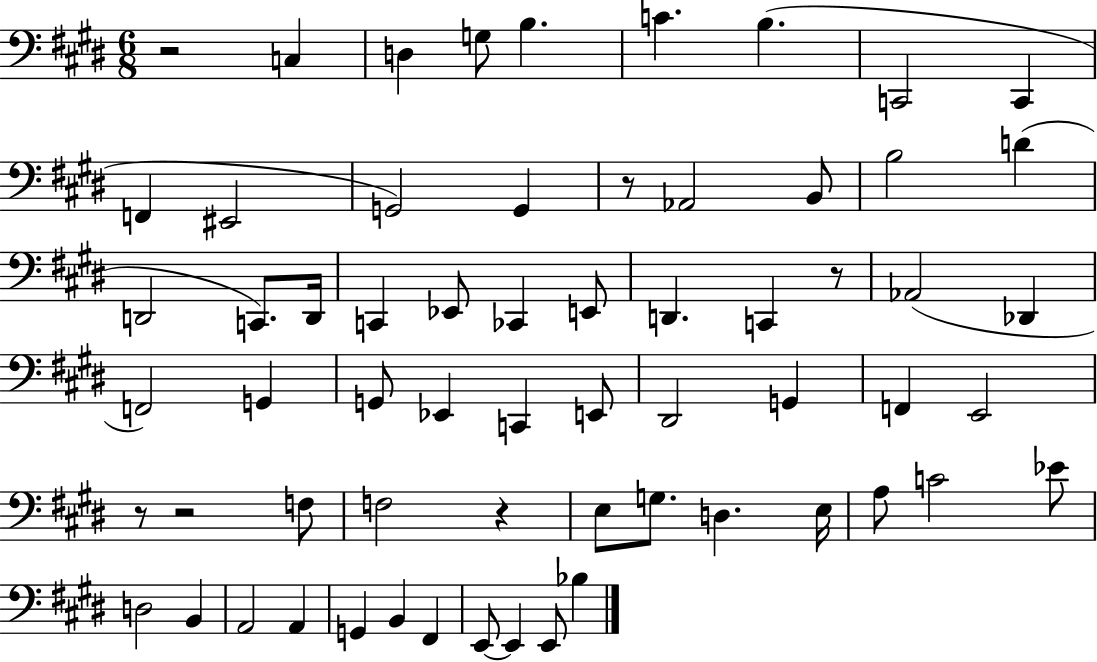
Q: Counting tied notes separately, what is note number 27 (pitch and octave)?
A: Db2